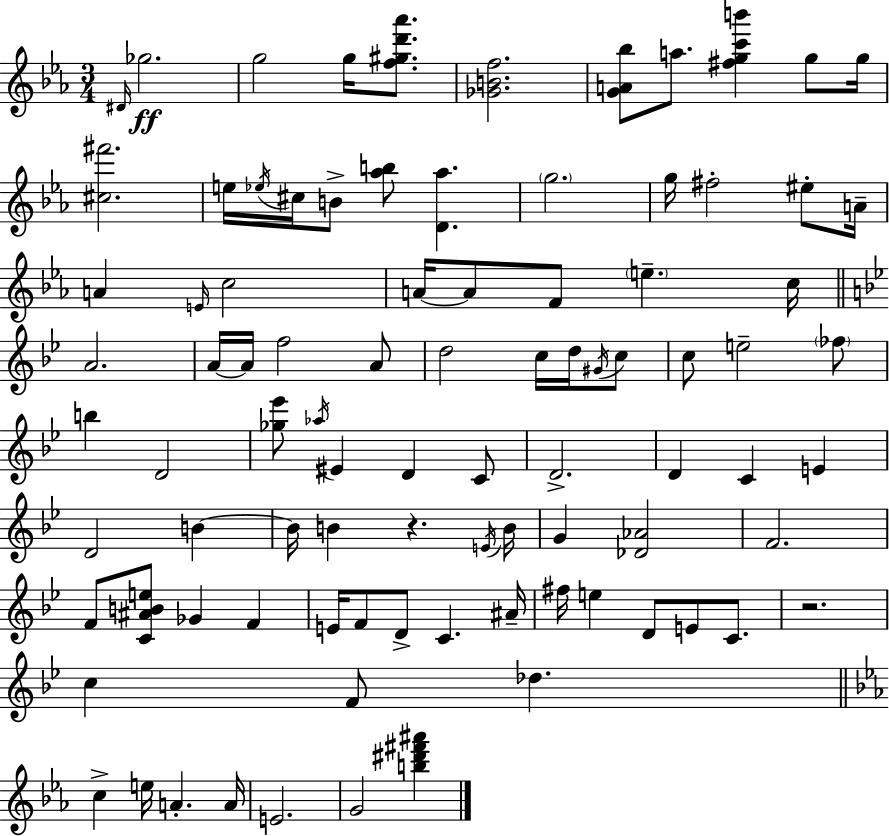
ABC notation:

X:1
T:
M:3/4
L:1/8
K:Cm
{^D/2} !ff!_g6 | g4 g/2 [f^gd'a']3/2 | [_G=Bf]6 | [G=Ab] =a3/2 [^fgc'=b']2 g g/2 |
[^c^f']6 | =e/2 {/_e/2} ^c/2 !accent!=B [a=b] [Da]3 | g6 | g/2 .^f4 .^e !tenuto!=A/2 |
=A2 {=E/2} c4 | =A/2- =A F !tenuto!=e3 c/2 ||
K:Gm
A6 | A/2- A/2 f4 A | d4 c/2 d/2 {/^G/2} c | c !tenuto!=e4 _f |
=b2 D4 | [_ge'] {/_a/2} ^E2 D2 C | !accent!D6 | D2 C2 =E2 |
D4 =B2- | =B/2 =B2 z3 {/=E/2} =B/2 | G2 [_D_A]4 | F6 |
F [C^A=B=e] _G2 F2 | =E/2 F !accent!D C3 !tenuto!^A/2 | ^f/2 =e2 D =E C3/2 | z6 |
c2 F _d3 ||
K:Eb
!accent!c2 =e/2 .=A3 =A/2 | =E6 | G4 [=b^d'^f'^a']2 |]